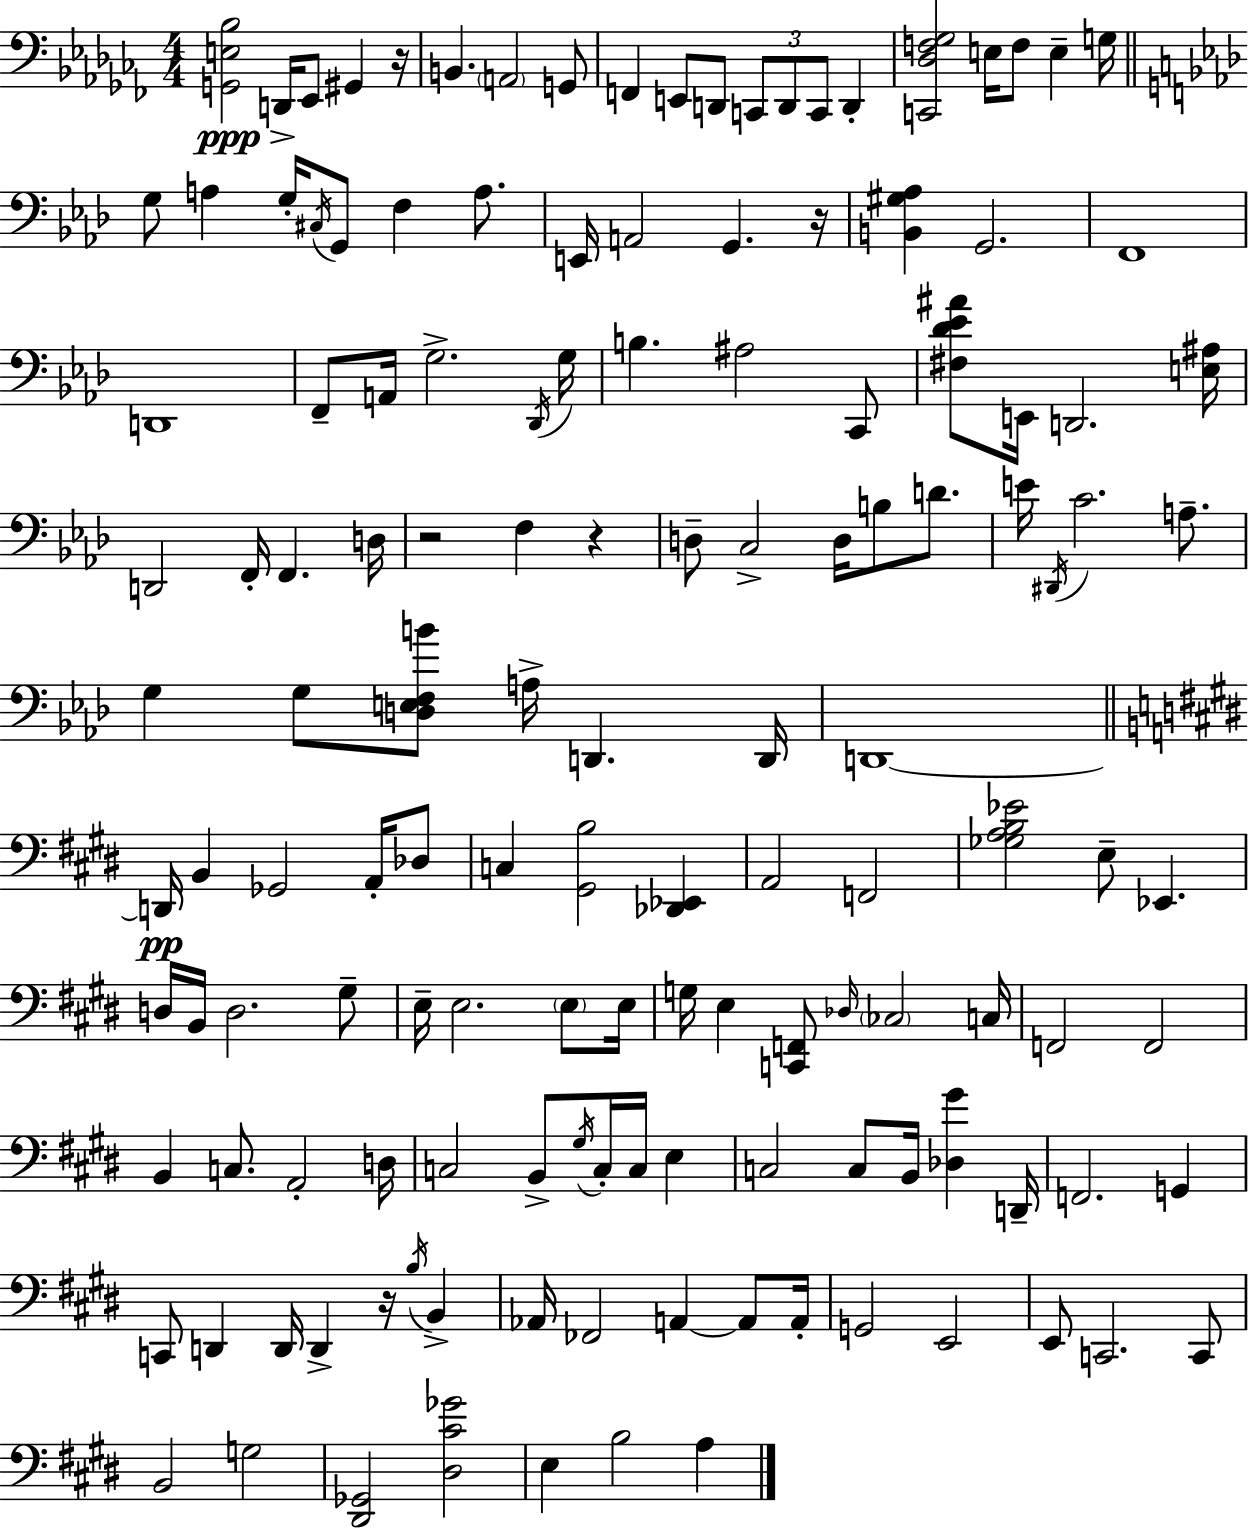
{
  \clef bass
  \numericTimeSignature
  \time 4/4
  \key aes \minor
  <g, e bes>2\ppp d,16-> ees,8 gis,4 r16 | b,4. \parenthesize a,2 g,8 | f,4 e,8 d,8 \tuplet 3/2 { c,8 d,8 c,8 } d,4-. | <c, des f ges>2 e16 f8 e4-- g16 | \break \bar "||" \break \key f \minor g8 a4 g16-. \acciaccatura { cis16 } g,8 f4 a8. | e,16 a,2 g,4. r16 | <b, gis aes>4 g,2. | f,1 | \break d,1 | f,8-- a,16 g2.-> \acciaccatura { des,16 } g16 | b4. ais2 c,8 | <fis des' ees' ais'>8 e,16 d,2. <e ais>16 | \break d,2 f,16-. f,4. d16 | r2 f4 r4 | d8-- c2-> d16 b8 d'8. | e'16 \acciaccatura { dis,16 } c'2. a8.-- | \break g4 g8 <d e f b'>8 a16-> d,4. d,16 | d,1~ | \bar "||" \break \key e \major d,16\pp b,4 ges,2 a,16-. des8 | c4 <gis, b>2 <des, ees,>4 | a,2 f,2 | <ges a b ees'>2 e8-- ees,4. | \break d16 b,16 d2. gis8-- | e16-- e2. \parenthesize e8 e16 | g16 e4 <c, f,>8 \grace { des16 } \parenthesize ces2 c16 | f,2 f,2 | \break b,4 c8. a,2-. d16 | c2 b,8-> \acciaccatura { gis16 } c16-. c16 e4 | c2 c8 b,16 <des gis'>4 d,16-- | f,2. g,4 | \break c,8 d,4 d,16 d,4-> r16 \acciaccatura { b16 } b,4-> | aes,16 fes,2 a,4~ a,8 a,16-. | g,2 e,2 | e,8 c,2. c,8 | \break b,2 g2 | <dis, ges,>2 <dis cis' ges'>2 | e4 b2 a4 | \bar "|."
}